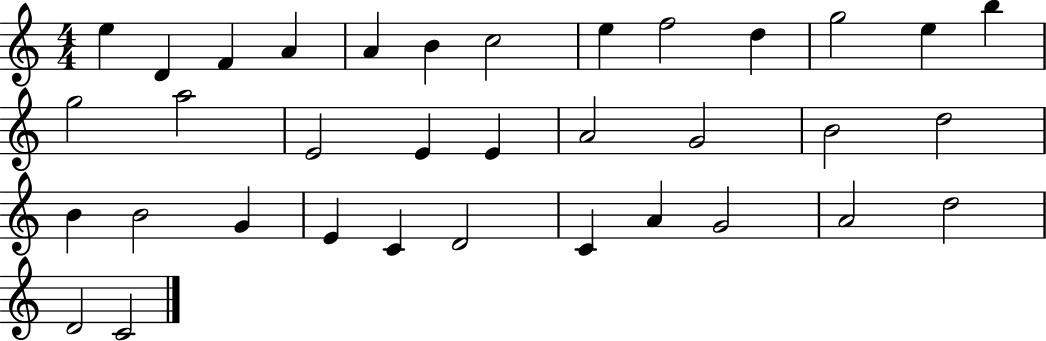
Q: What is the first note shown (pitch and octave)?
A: E5